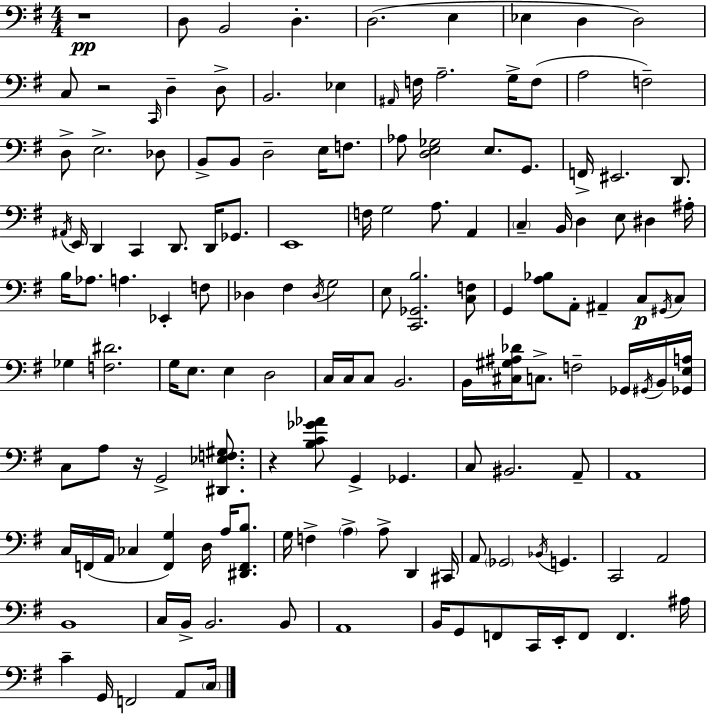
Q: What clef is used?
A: bass